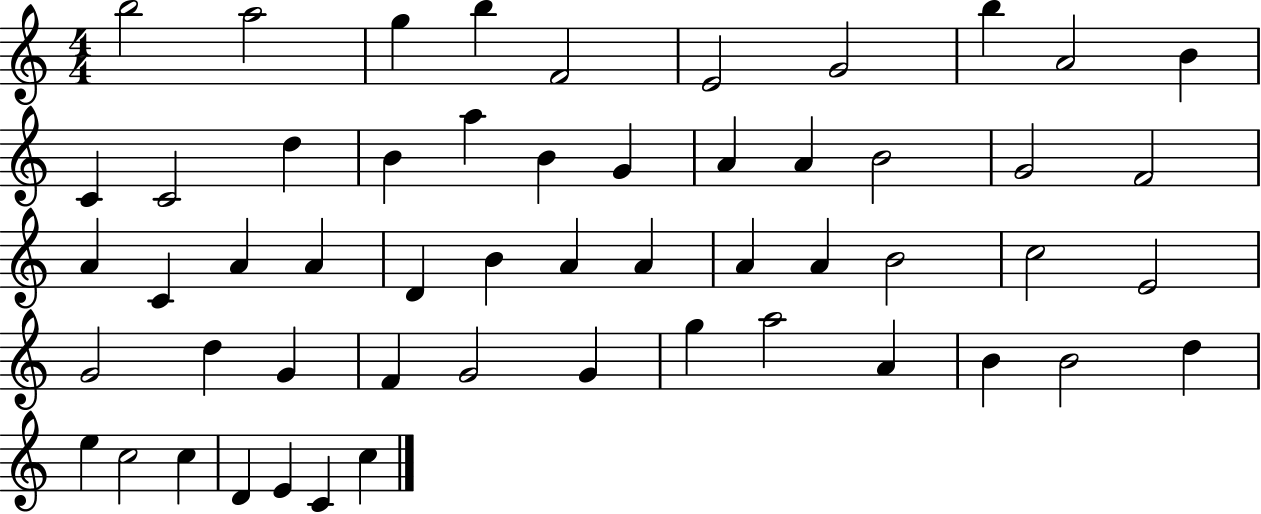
X:1
T:
M:4/4
L:1/8
K:C
b4 a4 | g2 b2 F4 | E4 G4 | b2 A4 B2 |
C2 C4 d2 | B2 a2 B2 G2 | A2 A2 B4 | G4 F4 |
A2 C2 A2 A2 | D2 B2 A2 A2 | A2 A2 B4 | c4 E4 |
G4 d2 G2 | F2 G4 G2 | g2 a4 A2 | B2 B4 d2 |
e2 c4 c2 | D2 E2 C2 c2 |]